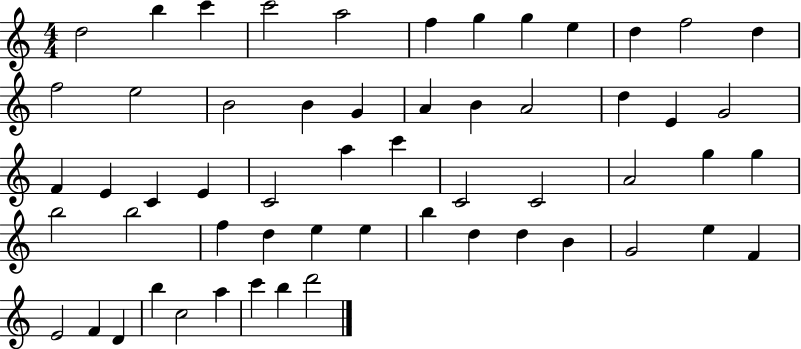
X:1
T:
M:4/4
L:1/8
K:C
d4 b2 c'2 | c'4 a4 | f2 g2 g2 e2 | d2 f4 d2 |
f4 e4 | B4 B2 G2 | A2 B2 A4 | d2 E2 G4 |
F2 E2 C2 E2 | C4 a2 c'2 | C4 C4 | A4 g2 g2 |
b4 b4 | f2 d2 e2 e2 | b2 d2 d2 B2 | G4 e2 F2 |
E4 F2 D2 | b2 c4 a2 | c'2 b2 d'4 |]